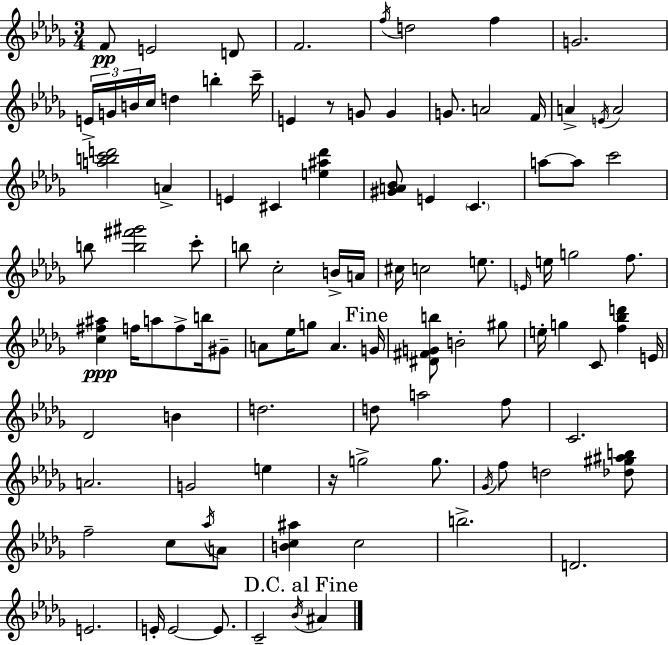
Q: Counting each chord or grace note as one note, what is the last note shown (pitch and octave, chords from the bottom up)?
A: A#4